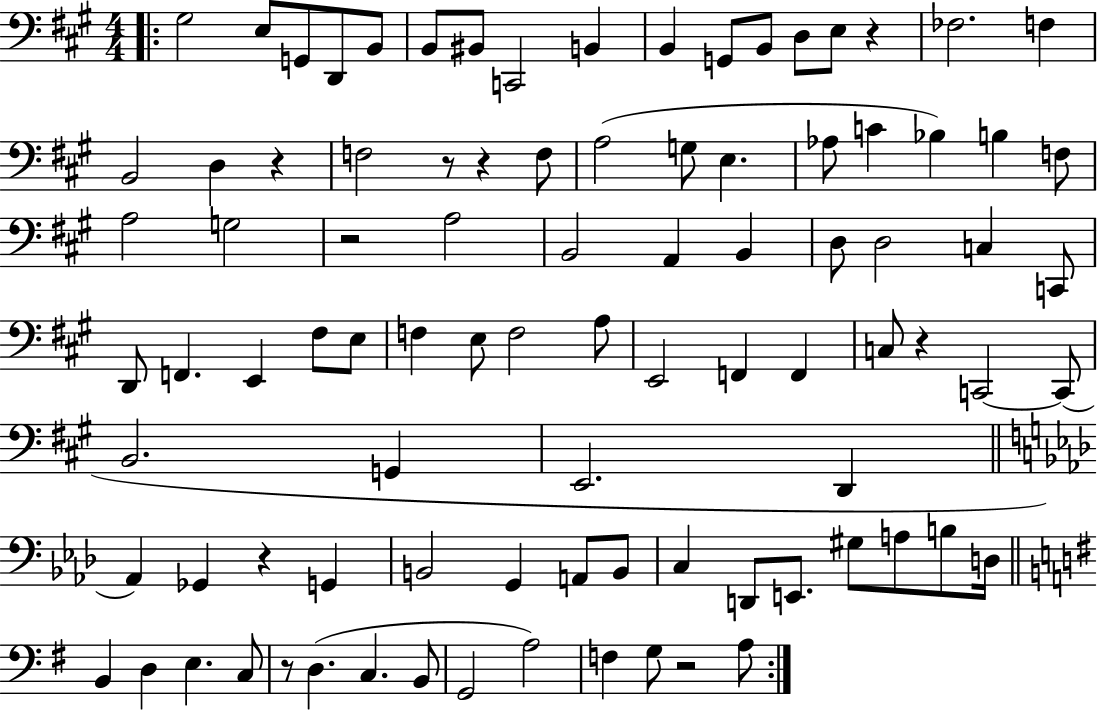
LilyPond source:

{
  \clef bass
  \numericTimeSignature
  \time 4/4
  \key a \major
  \repeat volta 2 { \bar ".|:" gis2 e8 g,8 d,8 b,8 | b,8 bis,8 c,2 b,4 | b,4 g,8 b,8 d8 e8 r4 | fes2. f4 | \break b,2 d4 r4 | f2 r8 r4 f8 | a2( g8 e4. | aes8 c'4 bes4) b4 f8 | \break a2 g2 | r2 a2 | b,2 a,4 b,4 | d8 d2 c4 c,8 | \break d,8 f,4. e,4 fis8 e8 | f4 e8 f2 a8 | e,2 f,4 f,4 | c8 r4 c,2~ c,8( | \break b,2. g,4 | e,2. d,4 | \bar "||" \break \key aes \major aes,4) ges,4 r4 g,4 | b,2 g,4 a,8 b,8 | c4 d,8 e,8. gis8 a8 b8 d16 | \bar "||" \break \key e \minor b,4 d4 e4. c8 | r8 d4.( c4. b,8 | g,2 a2) | f4 g8 r2 a8 | \break }
}